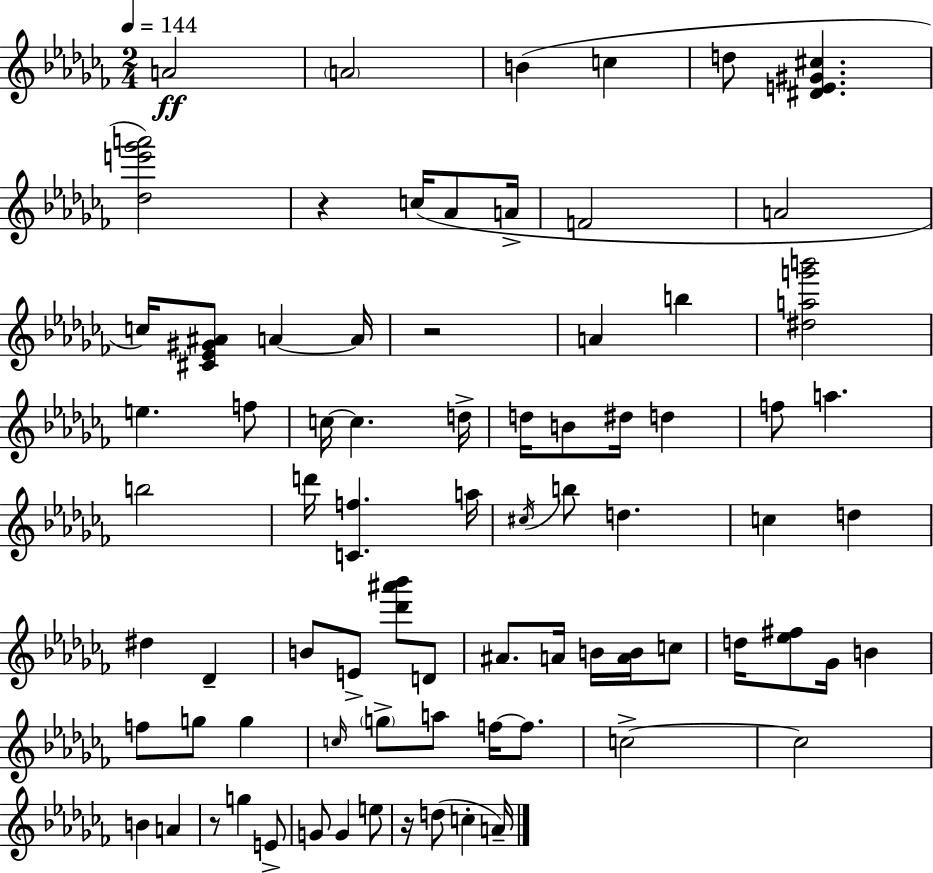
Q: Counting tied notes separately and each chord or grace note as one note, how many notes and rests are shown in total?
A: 78